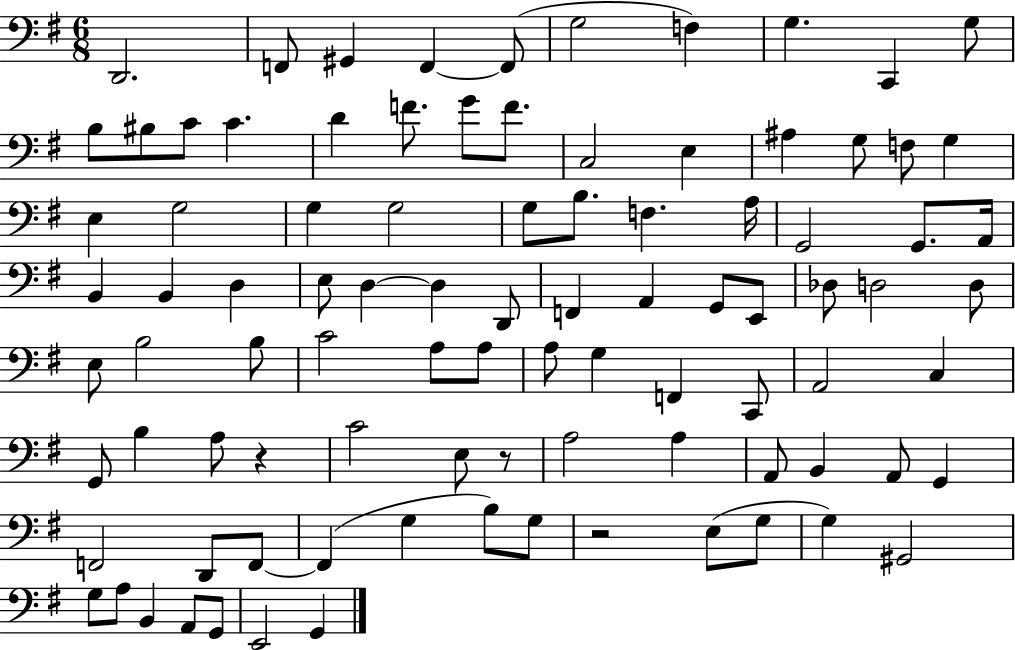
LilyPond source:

{
  \clef bass
  \numericTimeSignature
  \time 6/8
  \key g \major
  d,2. | f,8 gis,4 f,4~ f,8( | g2 f4) | g4. c,4 g8 | \break b8 bis8 c'8 c'4. | d'4 f'8. g'8 f'8. | c2 e4 | ais4 g8 f8 g4 | \break e4 g2 | g4 g2 | g8 b8. f4. a16 | g,2 g,8. a,16 | \break b,4 b,4 d4 | e8 d4~ d4 d,8 | f,4 a,4 g,8 e,8 | des8 d2 d8 | \break e8 b2 b8 | c'2 a8 a8 | a8 g4 f,4 c,8 | a,2 c4 | \break g,8 b4 a8 r4 | c'2 e8 r8 | a2 a4 | a,8 b,4 a,8 g,4 | \break f,2 d,8 f,8~ | f,4( g4 b8) g8 | r2 e8( g8 | g4) gis,2 | \break g8 a8 b,4 a,8 g,8 | e,2 g,4 | \bar "|."
}